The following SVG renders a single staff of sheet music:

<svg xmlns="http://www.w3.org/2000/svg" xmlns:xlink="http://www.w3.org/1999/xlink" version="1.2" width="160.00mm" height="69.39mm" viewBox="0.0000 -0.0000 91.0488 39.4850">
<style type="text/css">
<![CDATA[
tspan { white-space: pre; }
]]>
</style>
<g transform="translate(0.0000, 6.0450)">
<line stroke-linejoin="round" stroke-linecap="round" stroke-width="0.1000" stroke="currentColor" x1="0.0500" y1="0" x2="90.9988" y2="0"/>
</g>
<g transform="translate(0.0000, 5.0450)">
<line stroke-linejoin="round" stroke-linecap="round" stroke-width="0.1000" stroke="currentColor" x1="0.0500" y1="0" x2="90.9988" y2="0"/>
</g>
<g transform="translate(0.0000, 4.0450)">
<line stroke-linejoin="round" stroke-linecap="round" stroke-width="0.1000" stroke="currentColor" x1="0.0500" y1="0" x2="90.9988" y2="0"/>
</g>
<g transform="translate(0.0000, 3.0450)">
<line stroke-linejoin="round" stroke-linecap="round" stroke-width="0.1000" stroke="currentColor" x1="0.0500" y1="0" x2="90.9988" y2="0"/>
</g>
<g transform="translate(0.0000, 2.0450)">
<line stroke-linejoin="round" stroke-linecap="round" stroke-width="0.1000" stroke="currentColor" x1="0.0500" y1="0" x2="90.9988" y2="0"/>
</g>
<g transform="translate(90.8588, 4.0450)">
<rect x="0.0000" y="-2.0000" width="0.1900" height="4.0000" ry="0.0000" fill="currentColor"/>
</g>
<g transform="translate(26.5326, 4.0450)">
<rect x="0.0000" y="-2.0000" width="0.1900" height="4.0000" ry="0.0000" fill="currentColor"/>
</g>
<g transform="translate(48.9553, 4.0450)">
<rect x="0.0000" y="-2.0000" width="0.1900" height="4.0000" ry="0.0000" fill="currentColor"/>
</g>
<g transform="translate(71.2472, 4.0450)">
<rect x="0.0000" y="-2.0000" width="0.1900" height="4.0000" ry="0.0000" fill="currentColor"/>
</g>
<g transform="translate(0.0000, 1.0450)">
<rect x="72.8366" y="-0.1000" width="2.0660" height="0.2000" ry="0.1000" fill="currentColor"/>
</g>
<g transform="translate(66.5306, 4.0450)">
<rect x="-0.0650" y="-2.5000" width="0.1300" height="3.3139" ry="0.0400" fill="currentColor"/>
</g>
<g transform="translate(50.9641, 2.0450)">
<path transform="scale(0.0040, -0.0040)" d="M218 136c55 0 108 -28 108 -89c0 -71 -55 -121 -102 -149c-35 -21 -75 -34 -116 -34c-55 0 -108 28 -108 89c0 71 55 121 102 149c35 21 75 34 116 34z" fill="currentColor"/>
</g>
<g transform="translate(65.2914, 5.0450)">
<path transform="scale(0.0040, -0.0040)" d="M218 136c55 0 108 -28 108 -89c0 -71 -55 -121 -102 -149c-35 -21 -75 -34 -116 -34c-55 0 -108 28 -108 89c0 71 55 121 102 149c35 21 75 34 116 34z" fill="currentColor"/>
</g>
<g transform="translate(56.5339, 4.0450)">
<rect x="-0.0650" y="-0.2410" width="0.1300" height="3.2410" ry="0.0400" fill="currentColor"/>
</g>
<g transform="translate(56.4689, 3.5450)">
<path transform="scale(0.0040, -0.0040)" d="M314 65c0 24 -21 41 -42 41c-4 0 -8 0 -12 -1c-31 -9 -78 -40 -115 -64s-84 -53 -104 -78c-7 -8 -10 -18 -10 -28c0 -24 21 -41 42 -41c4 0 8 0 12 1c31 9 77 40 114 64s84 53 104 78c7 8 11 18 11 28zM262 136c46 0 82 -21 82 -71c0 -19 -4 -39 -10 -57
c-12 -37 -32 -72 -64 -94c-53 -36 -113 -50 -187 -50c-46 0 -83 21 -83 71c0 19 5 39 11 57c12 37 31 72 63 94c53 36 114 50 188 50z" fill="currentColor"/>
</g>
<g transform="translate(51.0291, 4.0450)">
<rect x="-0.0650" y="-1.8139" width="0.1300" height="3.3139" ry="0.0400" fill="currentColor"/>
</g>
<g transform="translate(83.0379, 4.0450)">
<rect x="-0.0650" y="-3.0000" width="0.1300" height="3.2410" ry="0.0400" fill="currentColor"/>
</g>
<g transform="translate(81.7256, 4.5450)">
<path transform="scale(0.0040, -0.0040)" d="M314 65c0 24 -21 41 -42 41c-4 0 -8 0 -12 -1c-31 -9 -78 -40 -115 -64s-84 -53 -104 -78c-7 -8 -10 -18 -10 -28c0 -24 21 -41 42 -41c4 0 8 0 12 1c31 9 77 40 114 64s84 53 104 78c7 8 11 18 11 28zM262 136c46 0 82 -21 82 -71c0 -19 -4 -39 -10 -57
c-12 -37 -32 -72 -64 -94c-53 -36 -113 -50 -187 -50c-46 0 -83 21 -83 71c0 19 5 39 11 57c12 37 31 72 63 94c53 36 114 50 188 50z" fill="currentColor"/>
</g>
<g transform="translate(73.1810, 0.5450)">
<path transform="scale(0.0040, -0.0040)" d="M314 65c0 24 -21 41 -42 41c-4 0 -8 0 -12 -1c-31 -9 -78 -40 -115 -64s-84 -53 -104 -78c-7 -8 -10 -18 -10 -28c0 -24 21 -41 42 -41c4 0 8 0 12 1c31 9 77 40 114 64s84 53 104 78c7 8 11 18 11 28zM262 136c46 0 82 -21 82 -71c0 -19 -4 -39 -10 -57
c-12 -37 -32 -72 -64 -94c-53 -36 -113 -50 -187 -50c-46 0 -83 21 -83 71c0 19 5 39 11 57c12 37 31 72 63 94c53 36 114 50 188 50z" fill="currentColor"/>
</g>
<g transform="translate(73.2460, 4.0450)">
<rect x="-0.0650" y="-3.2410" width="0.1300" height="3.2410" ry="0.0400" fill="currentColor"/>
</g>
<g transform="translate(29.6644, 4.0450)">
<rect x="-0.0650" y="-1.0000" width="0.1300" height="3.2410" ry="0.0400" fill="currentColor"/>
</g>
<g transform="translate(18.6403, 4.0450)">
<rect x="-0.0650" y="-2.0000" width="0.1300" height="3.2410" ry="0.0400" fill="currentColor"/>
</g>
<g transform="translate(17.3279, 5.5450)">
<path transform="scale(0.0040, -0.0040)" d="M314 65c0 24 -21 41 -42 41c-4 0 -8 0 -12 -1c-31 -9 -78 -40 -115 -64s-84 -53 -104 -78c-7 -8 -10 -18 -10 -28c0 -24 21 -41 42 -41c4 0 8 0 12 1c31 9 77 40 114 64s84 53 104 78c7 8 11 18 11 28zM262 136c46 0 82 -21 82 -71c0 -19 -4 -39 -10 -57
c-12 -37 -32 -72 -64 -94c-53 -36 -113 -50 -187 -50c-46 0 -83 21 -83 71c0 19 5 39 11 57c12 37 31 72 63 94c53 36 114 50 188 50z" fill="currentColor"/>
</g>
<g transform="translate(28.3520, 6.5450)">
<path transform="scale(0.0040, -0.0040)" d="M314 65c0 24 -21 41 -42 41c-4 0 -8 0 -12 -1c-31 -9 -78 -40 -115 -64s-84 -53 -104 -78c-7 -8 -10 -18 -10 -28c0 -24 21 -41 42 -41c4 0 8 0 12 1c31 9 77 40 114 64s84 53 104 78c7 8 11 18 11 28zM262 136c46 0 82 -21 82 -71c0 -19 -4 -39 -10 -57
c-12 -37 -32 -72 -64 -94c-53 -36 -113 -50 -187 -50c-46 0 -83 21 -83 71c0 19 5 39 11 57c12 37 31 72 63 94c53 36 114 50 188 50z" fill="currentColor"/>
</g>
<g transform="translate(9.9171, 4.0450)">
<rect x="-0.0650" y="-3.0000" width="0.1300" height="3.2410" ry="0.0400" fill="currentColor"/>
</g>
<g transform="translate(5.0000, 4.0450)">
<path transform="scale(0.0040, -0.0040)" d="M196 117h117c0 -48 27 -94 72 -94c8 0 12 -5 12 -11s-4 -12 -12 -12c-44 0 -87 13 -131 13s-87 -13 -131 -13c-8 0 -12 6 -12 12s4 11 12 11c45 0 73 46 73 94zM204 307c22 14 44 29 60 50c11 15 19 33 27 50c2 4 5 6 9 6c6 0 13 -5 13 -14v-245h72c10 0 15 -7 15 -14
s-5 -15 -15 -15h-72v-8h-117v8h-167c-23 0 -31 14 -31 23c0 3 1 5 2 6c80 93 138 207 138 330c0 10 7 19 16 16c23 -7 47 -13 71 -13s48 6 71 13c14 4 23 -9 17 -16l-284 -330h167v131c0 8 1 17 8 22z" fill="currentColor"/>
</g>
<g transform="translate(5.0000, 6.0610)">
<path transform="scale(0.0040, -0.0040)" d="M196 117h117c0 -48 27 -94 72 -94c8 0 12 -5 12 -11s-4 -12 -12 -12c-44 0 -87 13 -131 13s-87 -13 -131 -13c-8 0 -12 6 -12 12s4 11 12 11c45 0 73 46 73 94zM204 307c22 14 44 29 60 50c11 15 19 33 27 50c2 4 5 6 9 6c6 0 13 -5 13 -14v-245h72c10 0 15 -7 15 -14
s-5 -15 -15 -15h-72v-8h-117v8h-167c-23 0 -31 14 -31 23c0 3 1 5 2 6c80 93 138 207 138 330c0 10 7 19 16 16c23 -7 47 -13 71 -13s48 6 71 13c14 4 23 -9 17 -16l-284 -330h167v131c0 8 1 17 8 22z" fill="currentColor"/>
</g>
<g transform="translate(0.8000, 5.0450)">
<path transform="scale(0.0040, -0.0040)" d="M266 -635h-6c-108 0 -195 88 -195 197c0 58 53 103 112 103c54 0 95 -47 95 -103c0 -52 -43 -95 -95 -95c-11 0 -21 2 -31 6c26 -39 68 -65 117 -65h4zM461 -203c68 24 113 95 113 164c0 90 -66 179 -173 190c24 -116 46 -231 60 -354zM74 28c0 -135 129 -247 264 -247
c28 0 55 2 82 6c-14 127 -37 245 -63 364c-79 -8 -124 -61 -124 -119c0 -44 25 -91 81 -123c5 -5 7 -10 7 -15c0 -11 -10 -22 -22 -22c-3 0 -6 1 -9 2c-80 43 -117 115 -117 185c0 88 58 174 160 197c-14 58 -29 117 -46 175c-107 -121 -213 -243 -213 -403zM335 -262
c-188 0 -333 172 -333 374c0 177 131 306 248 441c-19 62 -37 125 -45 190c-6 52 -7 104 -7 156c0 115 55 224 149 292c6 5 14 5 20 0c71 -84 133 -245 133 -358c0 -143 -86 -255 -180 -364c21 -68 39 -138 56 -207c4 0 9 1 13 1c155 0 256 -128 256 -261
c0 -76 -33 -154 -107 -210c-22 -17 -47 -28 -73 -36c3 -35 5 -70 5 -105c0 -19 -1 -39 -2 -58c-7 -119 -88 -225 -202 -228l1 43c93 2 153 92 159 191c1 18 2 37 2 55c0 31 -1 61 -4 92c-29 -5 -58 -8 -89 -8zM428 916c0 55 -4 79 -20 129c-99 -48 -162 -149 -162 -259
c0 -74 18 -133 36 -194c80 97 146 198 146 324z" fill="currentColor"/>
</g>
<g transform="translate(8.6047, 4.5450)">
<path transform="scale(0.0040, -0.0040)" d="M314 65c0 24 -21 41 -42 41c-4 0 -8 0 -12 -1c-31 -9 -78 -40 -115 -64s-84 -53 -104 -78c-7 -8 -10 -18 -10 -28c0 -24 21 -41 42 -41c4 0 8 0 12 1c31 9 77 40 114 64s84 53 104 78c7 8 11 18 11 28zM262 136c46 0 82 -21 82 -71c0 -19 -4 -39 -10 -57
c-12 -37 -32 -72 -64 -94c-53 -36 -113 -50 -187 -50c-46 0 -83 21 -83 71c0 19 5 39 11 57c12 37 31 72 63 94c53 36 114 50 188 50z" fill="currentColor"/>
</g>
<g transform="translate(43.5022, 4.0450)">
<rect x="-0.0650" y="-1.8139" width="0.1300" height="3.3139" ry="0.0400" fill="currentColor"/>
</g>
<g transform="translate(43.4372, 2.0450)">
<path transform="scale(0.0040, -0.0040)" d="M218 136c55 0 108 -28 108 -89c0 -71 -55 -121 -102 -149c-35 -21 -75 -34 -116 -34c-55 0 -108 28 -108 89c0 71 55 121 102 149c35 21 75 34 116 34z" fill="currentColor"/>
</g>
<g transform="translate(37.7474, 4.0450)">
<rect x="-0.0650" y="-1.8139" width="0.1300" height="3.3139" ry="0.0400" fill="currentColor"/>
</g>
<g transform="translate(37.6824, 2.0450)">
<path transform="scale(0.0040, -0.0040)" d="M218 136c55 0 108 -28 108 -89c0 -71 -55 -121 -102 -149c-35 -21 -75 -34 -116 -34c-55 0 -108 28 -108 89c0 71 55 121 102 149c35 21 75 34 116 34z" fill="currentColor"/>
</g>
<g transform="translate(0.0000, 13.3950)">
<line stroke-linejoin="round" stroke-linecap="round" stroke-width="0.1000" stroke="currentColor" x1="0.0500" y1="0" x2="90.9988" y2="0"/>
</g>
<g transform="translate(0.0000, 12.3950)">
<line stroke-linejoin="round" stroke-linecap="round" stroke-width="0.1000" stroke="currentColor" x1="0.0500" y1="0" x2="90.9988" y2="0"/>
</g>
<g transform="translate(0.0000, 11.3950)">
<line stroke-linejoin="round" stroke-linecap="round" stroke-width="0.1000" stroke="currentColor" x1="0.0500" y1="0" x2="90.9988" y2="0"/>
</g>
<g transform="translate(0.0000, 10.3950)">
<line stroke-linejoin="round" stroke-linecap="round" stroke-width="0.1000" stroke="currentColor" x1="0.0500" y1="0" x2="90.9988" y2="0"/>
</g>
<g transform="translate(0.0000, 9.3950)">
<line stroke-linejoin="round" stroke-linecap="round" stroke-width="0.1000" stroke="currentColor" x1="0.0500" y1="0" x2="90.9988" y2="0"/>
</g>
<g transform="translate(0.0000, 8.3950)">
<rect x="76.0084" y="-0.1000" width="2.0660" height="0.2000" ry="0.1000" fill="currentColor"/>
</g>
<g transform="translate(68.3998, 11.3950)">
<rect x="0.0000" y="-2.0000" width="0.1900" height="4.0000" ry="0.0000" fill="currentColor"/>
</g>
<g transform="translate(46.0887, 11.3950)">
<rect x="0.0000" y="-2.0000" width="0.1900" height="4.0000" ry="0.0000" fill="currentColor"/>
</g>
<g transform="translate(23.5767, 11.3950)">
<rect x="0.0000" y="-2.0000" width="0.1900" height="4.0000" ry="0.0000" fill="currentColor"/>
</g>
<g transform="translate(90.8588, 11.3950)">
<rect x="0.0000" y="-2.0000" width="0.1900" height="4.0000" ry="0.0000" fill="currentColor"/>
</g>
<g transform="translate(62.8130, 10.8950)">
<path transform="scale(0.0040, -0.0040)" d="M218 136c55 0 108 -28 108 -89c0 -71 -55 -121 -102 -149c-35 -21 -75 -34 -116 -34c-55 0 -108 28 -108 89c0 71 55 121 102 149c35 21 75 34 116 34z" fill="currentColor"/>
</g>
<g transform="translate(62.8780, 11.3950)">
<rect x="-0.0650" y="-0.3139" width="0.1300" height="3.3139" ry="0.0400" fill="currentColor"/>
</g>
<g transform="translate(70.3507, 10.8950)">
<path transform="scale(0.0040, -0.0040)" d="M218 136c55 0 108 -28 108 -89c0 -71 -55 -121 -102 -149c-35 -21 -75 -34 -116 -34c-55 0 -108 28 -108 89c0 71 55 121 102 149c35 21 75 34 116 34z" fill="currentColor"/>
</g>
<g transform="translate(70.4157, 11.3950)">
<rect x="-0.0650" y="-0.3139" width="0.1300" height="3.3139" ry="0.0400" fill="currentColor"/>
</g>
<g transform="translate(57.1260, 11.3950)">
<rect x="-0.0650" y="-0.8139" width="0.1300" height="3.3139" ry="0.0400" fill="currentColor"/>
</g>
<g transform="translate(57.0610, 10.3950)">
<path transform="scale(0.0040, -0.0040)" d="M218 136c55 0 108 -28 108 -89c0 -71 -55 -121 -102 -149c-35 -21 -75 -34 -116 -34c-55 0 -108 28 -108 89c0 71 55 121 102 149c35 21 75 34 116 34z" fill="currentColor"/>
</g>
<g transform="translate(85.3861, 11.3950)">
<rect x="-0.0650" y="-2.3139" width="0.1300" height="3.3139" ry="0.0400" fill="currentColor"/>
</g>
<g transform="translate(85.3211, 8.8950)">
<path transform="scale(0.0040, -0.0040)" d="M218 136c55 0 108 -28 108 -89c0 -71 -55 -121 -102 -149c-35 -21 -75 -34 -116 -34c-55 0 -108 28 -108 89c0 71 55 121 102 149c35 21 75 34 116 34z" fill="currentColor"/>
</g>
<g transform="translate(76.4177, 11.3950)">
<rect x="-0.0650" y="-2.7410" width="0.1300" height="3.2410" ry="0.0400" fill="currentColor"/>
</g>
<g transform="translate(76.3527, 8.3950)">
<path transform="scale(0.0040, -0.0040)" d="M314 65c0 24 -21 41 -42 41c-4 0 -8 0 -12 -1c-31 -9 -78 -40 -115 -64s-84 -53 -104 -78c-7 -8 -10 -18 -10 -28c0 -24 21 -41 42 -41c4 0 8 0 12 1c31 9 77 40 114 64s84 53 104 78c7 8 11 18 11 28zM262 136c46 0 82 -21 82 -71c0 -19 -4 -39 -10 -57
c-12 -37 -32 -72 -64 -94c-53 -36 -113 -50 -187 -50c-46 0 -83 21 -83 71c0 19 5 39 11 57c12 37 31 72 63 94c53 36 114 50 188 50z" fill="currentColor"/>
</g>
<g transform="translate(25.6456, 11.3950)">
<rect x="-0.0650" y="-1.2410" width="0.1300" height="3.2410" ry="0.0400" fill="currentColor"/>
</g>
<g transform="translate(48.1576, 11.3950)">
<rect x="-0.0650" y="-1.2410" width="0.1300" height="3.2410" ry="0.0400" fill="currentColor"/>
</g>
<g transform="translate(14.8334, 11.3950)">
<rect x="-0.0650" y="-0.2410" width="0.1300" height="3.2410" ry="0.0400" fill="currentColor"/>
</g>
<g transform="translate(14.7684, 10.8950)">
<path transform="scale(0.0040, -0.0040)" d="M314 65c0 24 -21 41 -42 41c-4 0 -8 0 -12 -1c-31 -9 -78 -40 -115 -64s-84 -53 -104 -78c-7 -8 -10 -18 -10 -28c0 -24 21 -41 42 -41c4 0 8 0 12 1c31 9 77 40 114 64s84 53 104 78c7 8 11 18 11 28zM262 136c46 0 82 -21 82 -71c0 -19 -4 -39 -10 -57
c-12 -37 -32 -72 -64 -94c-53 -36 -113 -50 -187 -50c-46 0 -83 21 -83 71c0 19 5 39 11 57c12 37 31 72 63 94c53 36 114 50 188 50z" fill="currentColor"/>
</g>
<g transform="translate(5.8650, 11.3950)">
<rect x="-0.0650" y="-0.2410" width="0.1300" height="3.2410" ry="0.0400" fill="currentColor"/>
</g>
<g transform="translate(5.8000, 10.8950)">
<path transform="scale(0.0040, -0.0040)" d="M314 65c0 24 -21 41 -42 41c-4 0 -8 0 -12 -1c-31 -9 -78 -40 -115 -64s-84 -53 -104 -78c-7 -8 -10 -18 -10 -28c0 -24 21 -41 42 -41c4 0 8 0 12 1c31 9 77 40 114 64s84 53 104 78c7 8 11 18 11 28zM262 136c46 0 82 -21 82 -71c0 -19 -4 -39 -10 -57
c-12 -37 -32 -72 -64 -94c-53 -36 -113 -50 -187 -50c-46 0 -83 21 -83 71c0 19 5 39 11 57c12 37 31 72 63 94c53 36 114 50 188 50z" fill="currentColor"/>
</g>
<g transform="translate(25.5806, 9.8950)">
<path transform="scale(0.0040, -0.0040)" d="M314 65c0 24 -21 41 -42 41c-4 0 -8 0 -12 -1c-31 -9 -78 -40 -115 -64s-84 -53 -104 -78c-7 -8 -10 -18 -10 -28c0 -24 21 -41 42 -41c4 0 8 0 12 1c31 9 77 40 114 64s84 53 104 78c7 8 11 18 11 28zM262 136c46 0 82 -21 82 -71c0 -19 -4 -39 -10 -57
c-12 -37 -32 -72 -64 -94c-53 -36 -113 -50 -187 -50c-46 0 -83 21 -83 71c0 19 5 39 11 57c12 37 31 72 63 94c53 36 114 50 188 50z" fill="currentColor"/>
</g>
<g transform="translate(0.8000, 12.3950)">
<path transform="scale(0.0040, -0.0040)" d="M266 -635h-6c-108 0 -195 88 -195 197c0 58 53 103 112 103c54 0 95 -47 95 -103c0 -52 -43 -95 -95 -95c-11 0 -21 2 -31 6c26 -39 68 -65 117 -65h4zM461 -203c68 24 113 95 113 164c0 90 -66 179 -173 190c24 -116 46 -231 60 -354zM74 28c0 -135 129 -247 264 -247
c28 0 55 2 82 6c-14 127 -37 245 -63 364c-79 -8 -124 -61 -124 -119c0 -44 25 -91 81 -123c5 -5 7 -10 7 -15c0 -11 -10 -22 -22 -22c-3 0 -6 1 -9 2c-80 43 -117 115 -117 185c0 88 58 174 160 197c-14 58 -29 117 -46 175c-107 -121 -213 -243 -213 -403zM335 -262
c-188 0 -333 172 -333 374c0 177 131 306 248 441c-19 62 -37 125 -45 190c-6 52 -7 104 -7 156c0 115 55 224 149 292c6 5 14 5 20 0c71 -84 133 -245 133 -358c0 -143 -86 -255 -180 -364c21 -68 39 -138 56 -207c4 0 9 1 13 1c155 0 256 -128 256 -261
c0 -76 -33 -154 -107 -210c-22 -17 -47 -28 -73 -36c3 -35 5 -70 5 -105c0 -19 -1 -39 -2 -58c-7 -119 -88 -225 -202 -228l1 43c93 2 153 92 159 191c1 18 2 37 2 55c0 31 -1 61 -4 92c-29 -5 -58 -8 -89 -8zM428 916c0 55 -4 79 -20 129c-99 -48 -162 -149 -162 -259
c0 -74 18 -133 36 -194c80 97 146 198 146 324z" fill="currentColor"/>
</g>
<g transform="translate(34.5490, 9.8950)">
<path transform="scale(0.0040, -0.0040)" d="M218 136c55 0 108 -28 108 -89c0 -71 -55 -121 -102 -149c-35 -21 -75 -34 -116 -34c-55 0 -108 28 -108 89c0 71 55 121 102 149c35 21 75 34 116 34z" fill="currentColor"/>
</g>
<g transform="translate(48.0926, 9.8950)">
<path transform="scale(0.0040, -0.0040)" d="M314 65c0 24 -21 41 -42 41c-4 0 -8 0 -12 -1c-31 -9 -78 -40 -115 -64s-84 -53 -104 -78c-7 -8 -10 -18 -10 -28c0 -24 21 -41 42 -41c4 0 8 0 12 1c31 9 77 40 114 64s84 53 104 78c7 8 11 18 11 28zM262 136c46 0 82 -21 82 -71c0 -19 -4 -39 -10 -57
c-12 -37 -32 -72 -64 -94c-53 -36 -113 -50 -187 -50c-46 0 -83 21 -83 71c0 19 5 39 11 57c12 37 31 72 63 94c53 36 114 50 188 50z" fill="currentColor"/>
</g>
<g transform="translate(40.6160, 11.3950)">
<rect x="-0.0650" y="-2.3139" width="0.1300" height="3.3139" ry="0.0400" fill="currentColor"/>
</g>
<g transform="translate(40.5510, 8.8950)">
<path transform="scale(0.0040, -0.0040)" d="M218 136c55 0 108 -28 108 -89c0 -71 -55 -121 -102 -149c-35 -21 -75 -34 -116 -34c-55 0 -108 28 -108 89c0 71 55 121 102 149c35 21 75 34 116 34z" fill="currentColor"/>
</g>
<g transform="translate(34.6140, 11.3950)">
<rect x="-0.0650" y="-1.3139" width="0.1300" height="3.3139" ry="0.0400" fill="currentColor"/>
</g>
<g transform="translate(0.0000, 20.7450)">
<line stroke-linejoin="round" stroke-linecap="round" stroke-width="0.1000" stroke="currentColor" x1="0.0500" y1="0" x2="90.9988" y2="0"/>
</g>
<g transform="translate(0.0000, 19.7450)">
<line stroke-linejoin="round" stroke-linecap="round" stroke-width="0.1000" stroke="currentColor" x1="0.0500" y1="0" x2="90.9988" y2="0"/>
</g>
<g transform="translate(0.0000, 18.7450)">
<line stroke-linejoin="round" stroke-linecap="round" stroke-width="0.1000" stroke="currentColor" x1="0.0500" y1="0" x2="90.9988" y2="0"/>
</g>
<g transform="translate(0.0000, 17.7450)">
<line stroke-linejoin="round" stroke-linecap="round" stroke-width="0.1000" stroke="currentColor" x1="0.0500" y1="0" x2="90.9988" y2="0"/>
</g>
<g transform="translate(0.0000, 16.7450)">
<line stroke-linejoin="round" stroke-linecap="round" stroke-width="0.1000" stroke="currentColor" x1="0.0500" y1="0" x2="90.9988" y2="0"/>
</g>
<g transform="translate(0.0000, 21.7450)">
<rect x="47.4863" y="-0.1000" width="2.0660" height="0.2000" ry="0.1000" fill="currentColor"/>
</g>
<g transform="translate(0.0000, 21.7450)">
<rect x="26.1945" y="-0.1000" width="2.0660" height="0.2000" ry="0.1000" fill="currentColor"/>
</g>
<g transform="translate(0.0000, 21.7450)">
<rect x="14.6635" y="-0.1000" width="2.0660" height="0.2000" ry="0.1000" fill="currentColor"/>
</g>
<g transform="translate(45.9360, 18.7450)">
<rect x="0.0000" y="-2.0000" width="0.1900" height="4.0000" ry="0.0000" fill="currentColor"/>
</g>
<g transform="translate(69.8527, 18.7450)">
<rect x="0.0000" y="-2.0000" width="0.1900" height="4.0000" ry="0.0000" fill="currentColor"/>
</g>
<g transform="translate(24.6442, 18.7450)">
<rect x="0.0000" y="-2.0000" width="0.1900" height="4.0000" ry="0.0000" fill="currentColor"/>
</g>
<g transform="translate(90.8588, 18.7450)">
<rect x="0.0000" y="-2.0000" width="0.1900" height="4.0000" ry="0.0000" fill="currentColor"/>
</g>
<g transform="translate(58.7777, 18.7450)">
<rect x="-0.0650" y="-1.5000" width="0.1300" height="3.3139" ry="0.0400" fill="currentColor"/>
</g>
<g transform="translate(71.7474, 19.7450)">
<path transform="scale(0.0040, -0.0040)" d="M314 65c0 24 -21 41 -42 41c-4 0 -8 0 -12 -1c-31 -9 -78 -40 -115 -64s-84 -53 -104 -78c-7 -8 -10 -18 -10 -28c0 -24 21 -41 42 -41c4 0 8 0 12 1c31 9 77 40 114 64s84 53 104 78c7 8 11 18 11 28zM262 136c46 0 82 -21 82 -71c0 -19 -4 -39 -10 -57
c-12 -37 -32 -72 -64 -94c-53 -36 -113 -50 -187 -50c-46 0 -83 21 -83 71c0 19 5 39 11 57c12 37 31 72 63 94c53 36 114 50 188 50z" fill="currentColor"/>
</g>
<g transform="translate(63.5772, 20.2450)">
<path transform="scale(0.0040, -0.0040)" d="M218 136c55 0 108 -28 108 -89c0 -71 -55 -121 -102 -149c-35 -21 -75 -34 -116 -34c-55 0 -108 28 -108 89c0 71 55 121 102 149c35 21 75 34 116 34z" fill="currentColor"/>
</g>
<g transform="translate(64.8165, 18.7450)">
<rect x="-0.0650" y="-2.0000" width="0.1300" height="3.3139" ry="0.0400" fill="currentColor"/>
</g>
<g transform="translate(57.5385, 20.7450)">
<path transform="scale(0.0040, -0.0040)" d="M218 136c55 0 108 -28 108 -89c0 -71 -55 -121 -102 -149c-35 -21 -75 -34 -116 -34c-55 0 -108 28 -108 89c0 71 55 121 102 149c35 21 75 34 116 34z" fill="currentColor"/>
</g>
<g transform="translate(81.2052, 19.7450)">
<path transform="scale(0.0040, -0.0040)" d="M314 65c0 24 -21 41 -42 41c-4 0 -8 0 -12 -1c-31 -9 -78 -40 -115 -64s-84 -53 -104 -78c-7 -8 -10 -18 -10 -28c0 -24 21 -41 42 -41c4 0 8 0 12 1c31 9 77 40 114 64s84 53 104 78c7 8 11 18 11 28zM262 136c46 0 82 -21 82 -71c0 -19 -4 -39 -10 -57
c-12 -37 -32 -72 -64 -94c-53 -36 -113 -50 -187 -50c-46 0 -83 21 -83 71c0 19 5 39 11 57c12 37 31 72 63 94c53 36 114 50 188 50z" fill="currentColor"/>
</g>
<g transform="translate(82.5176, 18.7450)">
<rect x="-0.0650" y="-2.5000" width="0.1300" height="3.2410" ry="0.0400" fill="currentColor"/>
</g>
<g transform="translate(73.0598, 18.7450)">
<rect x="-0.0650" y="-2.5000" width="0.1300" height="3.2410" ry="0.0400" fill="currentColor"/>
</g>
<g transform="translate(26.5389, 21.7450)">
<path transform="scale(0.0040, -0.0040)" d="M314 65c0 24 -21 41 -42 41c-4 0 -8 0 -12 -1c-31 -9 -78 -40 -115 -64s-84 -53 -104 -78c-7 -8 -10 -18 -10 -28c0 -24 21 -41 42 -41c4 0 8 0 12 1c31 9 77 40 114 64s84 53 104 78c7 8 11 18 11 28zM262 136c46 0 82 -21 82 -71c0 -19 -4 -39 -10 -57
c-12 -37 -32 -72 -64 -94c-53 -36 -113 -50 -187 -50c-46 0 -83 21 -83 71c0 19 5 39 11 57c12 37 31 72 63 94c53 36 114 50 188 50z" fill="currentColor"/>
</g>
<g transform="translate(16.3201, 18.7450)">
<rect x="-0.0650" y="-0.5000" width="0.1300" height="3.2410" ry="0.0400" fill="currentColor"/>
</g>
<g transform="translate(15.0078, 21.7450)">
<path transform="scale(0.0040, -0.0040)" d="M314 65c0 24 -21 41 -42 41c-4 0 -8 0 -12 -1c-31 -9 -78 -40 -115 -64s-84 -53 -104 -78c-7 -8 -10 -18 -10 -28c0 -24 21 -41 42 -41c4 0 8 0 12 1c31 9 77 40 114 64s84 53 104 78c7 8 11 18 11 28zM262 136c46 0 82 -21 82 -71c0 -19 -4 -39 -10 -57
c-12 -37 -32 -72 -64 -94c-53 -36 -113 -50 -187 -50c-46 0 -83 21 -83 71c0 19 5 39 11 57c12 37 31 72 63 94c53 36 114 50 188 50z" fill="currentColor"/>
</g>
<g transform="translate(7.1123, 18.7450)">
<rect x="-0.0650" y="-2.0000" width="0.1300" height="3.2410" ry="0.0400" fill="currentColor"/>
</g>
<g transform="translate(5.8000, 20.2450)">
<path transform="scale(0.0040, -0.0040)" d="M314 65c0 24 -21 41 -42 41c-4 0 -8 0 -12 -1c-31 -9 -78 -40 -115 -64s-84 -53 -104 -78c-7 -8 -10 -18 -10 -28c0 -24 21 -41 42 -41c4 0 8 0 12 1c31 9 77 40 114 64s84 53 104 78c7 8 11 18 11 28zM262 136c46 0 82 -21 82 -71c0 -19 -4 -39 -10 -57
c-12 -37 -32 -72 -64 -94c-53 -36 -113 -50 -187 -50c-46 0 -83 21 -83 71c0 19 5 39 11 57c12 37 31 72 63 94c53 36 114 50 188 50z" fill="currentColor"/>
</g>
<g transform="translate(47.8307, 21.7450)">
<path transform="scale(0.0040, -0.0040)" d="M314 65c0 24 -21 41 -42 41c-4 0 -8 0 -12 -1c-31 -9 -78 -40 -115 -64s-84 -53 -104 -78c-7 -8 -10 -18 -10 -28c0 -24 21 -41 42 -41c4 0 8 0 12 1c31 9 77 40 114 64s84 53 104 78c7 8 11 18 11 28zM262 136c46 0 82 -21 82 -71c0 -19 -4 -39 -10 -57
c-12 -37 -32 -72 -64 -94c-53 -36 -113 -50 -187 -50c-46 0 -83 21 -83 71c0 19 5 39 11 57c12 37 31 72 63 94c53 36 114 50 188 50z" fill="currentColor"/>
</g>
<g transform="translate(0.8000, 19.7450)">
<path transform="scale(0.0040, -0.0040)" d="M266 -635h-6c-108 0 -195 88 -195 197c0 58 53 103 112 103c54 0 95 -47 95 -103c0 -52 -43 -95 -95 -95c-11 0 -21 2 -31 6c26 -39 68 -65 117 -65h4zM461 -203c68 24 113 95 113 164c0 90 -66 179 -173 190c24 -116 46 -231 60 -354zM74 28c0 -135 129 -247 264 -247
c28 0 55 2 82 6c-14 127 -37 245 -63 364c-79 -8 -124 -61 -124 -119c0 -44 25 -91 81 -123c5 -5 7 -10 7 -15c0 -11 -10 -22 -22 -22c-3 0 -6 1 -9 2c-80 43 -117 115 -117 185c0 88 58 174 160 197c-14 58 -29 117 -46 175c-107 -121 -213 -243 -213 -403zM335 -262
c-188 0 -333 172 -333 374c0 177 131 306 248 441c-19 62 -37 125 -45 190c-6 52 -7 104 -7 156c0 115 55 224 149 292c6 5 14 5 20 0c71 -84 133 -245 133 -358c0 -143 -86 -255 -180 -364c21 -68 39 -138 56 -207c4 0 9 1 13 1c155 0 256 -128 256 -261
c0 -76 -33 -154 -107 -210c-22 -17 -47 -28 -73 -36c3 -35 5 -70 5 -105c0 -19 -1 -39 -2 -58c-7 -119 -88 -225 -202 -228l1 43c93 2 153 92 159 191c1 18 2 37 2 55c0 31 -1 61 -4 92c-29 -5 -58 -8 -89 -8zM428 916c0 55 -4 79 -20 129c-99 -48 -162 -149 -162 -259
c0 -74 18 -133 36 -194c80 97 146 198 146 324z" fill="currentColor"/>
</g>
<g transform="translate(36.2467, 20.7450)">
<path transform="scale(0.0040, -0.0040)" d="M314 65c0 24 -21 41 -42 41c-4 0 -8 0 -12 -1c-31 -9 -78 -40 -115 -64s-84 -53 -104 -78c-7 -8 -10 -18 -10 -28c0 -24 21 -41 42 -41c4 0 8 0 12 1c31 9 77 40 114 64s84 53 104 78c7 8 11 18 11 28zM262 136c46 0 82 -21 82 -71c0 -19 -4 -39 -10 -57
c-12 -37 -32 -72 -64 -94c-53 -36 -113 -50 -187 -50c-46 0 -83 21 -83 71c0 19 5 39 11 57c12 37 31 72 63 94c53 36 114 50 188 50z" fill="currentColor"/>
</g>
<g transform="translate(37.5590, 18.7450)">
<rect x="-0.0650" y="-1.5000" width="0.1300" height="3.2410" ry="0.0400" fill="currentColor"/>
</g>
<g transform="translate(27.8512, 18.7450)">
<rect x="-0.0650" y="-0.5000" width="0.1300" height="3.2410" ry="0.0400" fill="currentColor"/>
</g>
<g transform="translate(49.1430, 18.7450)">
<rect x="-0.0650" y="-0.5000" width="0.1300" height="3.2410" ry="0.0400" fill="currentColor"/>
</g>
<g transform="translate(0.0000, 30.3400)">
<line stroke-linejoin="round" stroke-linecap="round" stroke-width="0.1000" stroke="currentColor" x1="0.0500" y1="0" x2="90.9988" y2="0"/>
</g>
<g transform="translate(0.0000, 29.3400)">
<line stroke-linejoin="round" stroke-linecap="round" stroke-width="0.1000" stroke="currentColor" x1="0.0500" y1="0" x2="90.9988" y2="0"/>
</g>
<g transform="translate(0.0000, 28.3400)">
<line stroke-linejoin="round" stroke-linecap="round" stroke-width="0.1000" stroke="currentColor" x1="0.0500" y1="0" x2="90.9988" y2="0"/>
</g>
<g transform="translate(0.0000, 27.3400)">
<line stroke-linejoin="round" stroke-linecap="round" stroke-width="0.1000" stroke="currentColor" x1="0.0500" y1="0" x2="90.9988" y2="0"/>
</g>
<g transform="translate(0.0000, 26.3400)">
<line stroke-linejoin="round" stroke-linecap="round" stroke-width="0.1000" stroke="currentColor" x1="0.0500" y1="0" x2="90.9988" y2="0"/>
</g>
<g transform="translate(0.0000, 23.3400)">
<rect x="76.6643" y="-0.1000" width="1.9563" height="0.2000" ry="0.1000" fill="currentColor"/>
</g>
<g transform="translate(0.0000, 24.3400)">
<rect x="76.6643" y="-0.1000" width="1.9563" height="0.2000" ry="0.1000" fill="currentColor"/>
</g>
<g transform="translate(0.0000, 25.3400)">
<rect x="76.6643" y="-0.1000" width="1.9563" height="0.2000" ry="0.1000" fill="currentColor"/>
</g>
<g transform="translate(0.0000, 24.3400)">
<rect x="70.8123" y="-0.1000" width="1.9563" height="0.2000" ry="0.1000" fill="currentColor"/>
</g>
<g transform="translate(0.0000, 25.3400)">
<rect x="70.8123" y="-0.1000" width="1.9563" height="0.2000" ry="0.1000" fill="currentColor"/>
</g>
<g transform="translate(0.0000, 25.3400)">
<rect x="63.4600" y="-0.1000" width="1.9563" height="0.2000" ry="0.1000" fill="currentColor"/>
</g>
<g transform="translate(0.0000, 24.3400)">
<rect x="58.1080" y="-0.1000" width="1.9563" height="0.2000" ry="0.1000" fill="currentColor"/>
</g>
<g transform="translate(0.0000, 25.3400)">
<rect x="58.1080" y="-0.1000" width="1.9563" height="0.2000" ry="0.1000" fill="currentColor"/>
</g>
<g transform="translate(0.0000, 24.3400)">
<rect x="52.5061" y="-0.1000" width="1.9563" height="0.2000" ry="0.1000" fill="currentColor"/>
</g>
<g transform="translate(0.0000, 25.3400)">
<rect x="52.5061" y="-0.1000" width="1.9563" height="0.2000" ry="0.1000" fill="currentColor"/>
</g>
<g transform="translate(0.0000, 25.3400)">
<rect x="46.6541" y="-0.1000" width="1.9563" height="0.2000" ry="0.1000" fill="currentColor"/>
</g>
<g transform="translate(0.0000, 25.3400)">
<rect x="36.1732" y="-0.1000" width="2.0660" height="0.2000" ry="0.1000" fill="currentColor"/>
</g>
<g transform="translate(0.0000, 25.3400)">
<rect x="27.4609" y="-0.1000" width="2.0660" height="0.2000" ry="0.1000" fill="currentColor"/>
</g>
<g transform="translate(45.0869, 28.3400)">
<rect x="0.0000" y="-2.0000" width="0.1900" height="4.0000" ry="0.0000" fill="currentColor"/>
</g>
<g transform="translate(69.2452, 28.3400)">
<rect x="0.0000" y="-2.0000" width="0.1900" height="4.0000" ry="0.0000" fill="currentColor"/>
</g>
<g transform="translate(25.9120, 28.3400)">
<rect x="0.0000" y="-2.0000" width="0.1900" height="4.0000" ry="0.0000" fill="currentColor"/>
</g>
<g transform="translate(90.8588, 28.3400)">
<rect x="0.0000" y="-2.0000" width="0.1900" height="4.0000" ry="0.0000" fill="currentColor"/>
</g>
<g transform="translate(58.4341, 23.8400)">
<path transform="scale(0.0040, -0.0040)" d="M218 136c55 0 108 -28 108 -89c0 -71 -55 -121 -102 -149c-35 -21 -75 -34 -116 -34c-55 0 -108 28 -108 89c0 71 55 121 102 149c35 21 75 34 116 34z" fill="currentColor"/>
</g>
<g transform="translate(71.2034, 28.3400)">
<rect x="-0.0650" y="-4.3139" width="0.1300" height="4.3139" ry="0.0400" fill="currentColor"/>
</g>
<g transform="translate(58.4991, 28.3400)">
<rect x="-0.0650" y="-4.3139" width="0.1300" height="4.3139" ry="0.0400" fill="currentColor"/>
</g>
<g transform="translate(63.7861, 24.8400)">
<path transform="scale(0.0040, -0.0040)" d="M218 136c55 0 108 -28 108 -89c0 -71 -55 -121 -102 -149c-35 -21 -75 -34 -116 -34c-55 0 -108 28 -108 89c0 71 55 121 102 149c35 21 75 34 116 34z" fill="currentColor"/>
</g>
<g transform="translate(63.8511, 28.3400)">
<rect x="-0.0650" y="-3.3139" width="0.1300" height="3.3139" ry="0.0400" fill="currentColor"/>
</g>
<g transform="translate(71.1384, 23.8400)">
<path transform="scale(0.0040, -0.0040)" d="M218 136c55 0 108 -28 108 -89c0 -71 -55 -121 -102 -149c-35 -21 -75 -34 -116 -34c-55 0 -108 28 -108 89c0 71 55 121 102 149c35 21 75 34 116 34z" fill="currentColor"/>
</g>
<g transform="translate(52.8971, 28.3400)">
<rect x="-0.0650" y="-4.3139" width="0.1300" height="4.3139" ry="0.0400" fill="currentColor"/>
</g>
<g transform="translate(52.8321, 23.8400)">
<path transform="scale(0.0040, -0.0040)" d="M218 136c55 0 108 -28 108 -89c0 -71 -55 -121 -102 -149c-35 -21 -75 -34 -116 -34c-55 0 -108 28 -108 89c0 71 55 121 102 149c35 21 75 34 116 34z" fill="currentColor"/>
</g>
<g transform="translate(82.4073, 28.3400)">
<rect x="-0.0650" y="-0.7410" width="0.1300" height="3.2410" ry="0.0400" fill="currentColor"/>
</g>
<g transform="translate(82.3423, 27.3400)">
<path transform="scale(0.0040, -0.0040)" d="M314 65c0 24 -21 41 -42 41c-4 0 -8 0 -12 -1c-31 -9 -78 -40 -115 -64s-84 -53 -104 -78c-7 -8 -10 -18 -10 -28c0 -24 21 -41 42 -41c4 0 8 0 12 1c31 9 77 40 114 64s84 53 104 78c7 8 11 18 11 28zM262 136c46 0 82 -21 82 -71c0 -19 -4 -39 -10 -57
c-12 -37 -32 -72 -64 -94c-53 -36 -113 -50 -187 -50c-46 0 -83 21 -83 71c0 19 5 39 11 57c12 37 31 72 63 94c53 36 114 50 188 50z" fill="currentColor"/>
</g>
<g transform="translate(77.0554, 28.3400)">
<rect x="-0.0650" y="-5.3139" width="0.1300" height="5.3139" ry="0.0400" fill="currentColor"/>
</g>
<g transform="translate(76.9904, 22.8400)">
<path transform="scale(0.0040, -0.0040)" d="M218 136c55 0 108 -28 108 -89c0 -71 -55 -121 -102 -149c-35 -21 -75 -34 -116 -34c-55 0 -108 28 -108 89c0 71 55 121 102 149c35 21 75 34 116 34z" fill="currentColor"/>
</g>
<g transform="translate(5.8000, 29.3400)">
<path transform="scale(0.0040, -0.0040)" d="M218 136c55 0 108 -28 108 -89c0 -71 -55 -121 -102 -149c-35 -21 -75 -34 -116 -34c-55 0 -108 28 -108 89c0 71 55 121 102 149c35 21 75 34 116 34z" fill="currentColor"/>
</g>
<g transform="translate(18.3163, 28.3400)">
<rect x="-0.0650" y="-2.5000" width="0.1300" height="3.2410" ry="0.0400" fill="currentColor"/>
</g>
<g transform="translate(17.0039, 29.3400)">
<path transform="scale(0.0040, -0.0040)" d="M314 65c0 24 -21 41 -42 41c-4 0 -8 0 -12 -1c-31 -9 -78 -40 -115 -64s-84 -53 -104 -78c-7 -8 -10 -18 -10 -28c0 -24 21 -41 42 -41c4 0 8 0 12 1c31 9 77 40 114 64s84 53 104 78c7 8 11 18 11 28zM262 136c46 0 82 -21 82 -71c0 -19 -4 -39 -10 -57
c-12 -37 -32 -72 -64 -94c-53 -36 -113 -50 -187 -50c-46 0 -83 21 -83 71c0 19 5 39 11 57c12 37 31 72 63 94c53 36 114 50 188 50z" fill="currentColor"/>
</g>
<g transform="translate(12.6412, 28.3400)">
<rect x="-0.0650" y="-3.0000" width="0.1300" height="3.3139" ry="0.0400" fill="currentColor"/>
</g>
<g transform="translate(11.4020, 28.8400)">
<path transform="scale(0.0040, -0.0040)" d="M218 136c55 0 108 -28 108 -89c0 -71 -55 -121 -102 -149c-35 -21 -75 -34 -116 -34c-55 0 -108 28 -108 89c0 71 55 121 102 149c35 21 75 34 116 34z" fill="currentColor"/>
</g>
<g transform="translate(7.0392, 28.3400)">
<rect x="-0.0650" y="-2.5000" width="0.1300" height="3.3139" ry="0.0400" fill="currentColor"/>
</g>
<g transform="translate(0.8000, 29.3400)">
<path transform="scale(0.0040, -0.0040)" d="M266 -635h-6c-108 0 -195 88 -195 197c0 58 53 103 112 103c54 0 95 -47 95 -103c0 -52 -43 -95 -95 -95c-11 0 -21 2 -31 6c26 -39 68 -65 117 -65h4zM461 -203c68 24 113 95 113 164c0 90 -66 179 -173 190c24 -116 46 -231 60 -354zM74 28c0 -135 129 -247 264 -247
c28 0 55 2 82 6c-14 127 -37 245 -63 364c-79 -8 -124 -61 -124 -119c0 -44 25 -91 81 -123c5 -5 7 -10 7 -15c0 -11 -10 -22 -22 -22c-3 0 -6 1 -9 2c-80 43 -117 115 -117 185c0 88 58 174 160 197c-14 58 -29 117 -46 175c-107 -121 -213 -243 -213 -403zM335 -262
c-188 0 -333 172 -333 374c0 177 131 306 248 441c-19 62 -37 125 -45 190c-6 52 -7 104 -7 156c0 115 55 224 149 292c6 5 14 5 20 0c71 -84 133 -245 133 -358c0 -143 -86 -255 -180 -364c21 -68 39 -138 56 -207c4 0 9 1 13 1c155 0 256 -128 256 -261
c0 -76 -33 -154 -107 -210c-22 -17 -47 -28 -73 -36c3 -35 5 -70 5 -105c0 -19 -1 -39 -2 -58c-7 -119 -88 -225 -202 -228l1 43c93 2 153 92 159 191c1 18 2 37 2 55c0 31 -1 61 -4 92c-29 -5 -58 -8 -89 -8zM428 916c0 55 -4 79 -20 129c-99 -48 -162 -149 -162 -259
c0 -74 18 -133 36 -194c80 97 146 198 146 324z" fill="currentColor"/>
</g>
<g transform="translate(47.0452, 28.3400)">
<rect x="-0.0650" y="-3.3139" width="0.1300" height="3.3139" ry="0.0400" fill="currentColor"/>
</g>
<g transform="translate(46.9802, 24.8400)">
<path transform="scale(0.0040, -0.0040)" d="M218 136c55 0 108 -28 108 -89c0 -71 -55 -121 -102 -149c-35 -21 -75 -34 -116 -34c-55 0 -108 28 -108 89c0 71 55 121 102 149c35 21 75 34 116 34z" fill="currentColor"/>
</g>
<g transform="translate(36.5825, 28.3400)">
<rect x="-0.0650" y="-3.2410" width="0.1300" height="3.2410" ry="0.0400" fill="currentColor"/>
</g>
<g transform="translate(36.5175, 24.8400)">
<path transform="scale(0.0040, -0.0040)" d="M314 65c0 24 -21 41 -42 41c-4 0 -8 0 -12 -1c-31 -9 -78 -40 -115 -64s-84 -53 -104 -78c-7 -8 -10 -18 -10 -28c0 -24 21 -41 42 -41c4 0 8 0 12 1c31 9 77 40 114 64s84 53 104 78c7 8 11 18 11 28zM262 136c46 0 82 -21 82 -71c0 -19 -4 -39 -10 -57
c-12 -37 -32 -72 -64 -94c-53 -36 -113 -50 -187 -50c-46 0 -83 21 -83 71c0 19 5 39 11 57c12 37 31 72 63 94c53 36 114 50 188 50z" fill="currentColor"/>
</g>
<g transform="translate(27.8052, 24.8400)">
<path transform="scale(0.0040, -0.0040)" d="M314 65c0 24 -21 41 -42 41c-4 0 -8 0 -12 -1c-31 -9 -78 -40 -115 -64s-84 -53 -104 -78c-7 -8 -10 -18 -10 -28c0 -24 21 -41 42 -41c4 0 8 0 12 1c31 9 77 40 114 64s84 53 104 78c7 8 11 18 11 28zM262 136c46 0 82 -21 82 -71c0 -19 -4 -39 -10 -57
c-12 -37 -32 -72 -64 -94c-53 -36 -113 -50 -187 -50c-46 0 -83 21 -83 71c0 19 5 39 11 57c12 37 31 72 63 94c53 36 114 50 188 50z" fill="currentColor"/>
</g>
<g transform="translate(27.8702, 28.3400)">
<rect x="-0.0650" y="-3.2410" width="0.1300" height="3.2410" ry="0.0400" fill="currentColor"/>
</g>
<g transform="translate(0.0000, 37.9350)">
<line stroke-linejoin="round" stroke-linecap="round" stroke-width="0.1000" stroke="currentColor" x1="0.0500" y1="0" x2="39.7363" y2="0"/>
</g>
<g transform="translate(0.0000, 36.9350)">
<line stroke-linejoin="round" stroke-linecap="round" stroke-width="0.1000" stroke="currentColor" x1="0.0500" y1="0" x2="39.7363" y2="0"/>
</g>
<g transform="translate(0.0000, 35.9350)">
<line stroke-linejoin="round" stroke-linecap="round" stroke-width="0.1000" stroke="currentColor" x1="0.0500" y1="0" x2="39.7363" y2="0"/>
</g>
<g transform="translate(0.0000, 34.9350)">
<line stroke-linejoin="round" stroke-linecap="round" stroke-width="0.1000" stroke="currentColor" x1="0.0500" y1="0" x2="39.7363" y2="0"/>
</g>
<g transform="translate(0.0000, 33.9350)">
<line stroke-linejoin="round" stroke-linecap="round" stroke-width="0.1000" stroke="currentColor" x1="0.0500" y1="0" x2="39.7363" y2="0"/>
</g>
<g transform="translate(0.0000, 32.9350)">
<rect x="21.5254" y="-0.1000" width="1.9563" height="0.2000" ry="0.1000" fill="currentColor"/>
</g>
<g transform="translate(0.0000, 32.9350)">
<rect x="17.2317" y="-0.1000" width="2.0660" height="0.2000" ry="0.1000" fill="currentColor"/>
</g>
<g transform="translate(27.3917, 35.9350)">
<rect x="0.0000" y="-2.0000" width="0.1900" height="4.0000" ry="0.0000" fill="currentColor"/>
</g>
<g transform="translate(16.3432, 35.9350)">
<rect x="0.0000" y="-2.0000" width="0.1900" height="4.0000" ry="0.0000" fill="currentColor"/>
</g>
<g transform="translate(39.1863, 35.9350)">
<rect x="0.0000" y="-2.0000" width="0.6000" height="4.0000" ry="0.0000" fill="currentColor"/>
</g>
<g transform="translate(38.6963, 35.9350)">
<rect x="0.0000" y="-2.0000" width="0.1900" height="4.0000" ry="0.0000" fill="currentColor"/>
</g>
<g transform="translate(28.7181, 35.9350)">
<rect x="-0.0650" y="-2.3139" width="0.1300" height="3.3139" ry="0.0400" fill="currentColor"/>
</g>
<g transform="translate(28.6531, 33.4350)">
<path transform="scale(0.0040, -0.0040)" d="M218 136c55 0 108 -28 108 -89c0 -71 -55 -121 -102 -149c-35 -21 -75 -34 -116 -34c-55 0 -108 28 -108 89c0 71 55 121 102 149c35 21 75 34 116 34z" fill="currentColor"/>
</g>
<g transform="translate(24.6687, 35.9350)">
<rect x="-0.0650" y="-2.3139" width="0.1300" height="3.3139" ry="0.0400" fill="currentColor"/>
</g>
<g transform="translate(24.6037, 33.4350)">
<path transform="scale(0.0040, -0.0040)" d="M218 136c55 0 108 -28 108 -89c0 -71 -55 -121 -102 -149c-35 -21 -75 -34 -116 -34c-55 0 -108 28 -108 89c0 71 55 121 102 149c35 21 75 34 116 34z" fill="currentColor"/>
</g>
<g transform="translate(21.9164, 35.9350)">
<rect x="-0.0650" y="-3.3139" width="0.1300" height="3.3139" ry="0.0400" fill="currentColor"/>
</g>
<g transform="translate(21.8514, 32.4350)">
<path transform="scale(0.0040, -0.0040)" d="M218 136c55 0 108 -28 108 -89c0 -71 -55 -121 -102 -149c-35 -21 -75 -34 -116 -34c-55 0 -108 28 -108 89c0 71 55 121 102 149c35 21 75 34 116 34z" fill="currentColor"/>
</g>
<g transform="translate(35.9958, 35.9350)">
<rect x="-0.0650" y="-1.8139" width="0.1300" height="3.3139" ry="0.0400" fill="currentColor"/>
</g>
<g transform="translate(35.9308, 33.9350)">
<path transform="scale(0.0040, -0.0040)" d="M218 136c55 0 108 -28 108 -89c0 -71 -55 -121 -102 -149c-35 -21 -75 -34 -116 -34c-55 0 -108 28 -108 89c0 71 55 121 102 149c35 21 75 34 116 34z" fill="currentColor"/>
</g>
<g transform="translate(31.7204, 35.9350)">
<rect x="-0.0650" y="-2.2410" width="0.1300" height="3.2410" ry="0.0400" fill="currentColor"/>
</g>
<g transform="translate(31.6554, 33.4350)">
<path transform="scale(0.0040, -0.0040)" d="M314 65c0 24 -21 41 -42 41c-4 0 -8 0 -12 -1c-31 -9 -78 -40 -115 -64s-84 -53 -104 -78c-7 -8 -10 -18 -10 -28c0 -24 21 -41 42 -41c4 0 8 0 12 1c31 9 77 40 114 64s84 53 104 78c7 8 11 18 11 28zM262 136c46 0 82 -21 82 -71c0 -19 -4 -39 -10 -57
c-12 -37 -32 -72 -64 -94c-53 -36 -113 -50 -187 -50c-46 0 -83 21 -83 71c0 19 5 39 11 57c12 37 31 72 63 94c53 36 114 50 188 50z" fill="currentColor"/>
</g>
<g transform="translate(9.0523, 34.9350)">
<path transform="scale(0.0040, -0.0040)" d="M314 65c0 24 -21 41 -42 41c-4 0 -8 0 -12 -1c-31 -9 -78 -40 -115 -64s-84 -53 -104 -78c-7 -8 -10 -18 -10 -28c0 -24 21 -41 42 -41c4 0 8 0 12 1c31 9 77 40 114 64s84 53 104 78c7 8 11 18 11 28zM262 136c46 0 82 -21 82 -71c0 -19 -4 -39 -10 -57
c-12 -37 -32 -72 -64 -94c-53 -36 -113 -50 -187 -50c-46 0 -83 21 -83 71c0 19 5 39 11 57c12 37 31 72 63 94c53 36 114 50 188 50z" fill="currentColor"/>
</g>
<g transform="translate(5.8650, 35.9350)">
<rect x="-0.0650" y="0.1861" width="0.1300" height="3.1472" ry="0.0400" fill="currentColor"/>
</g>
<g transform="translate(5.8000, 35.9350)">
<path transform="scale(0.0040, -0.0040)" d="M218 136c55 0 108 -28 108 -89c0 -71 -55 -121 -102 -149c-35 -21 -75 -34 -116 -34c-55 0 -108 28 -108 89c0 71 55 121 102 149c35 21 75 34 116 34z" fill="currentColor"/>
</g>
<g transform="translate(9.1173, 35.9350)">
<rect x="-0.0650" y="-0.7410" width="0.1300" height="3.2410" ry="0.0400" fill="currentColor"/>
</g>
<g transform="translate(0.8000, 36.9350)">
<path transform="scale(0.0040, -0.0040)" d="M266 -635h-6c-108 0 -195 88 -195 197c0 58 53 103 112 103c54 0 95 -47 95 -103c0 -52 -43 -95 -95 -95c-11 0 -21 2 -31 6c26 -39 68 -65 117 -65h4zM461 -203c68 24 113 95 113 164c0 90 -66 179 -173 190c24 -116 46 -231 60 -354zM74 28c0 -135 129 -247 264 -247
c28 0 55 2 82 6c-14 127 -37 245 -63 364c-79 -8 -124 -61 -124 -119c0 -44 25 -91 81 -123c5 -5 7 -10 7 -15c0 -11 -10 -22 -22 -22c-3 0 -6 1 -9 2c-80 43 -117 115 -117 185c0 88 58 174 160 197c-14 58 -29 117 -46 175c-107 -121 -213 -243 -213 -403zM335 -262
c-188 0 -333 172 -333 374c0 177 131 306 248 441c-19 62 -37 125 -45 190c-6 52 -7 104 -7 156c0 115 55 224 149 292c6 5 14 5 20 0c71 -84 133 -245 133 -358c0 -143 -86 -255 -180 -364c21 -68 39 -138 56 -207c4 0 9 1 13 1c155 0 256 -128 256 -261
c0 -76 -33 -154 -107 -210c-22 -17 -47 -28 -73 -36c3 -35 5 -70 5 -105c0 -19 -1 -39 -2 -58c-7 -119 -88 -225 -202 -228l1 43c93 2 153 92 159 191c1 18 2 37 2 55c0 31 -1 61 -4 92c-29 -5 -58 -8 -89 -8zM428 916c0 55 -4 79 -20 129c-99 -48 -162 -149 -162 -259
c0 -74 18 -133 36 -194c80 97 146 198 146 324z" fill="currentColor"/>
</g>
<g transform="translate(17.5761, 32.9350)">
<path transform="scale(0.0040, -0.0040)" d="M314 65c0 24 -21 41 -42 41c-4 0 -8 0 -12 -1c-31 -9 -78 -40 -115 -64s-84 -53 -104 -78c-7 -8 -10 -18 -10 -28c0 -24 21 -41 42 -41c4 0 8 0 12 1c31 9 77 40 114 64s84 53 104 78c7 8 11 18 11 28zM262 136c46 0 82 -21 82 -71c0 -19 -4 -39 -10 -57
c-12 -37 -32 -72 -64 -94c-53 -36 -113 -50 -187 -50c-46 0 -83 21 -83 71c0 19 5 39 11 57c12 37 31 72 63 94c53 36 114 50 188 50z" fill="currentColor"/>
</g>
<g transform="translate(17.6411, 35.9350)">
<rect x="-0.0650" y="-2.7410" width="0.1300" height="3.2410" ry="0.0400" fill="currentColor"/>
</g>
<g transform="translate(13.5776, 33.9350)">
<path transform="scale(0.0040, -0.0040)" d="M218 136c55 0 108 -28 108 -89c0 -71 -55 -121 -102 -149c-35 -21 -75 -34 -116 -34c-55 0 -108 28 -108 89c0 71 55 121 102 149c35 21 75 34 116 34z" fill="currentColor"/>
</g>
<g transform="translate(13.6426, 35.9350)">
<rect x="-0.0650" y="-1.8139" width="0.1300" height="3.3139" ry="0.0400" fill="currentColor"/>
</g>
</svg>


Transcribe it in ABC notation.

X:1
T:
M:4/4
L:1/8
K:C
A4 F4 | D4 f2 f2 | f2 c4 G2 | b4 A4 |
c4 c4 | e4 e2 g2 | e4 d2 c2 | c2 a4 g2 |
F4 C4 | C4 E4 | C4 E2 F2 | G4 G4 |
G2 A2 G4 | b4 b4 | b2 d'2 d'2 b2 | d'2 f'2 d4 |
B2 d4 f2 | a4 b2 g2 | g2 g4 f2 |]